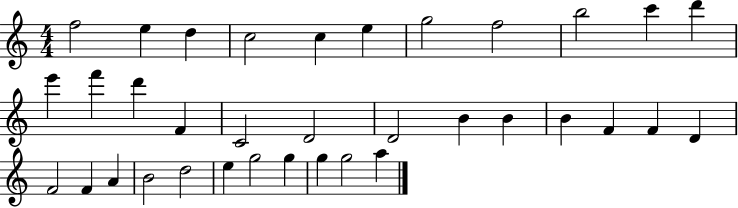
X:1
T:
M:4/4
L:1/8
K:C
f4 e2 d2 | c4 c2 e2 | g4 f4 | b4 c'2 d'2 |
e'2 f'2 d'2 F2 | C4 D4 | D4 B2 B2 | B2 F2 F2 D2 |
F4 F2 A2 | B4 d4 | e2 g4 g2 | g2 g4 a2 |]